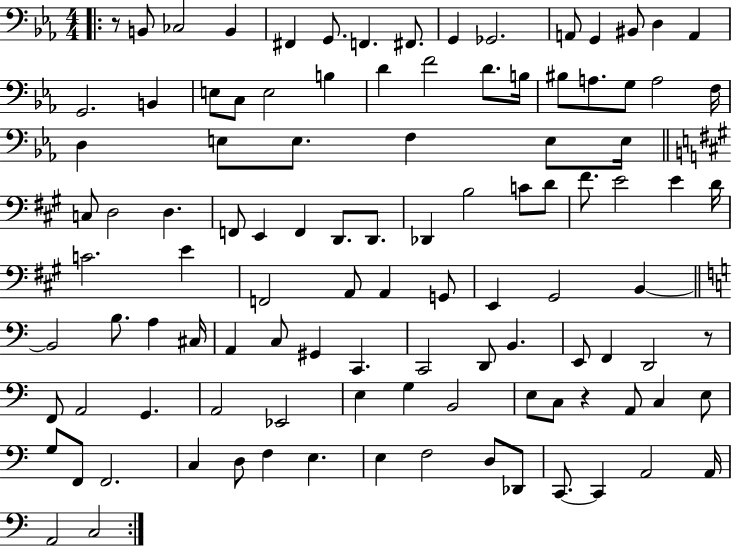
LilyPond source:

{
  \clef bass
  \numericTimeSignature
  \time 4/4
  \key ees \major
  \repeat volta 2 { \bar ".|:" r8 b,8 ces2 b,4 | fis,4 g,8. f,4. fis,8. | g,4 ges,2. | a,8 g,4 bis,8 d4 a,4 | \break g,2. b,4 | e8 c8 e2 b4 | d'4 f'2 d'8. b16 | bis8 a8. g8 a2 f16 | \break d4 e8 e8. f4 e8 e16 | \bar "||" \break \key a \major c8 d2 d4. | f,8 e,4 f,4 d,8. d,8. | des,4 b2 c'8 d'8 | fis'8. e'2 e'4 d'16 | \break c'2. e'4 | f,2 a,8 a,4 g,8 | e,4 gis,2 b,4~ | \bar "||" \break \key a \minor b,2 b8. a4 cis16 | a,4 c8 gis,4 c,4. | c,2 d,8 b,4. | e,8 f,4 d,2 r8 | \break f,8 a,2 g,4. | a,2 ees,2 | e4 g4 b,2 | e8 c8 r4 a,8 c4 e8 | \break g8 f,8 f,2. | c4 d8 f4 e4. | e4 f2 d8 des,8 | c,8.~ c,4 a,2 a,16 | \break a,2 c2 | }
}